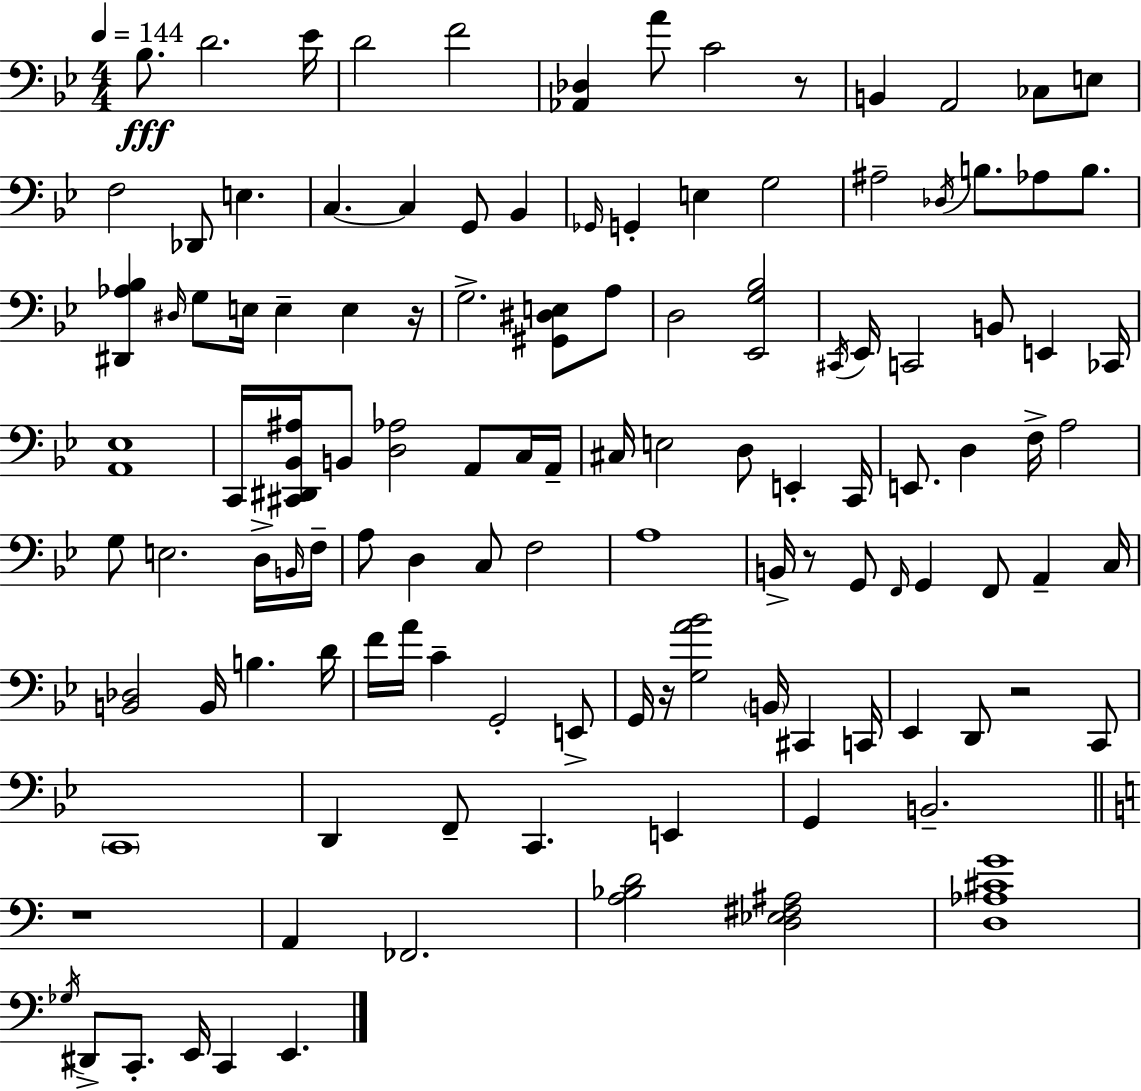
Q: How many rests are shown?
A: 6